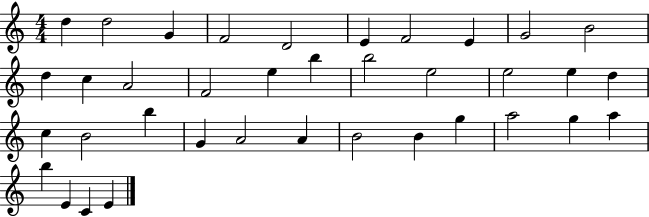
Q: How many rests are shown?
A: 0